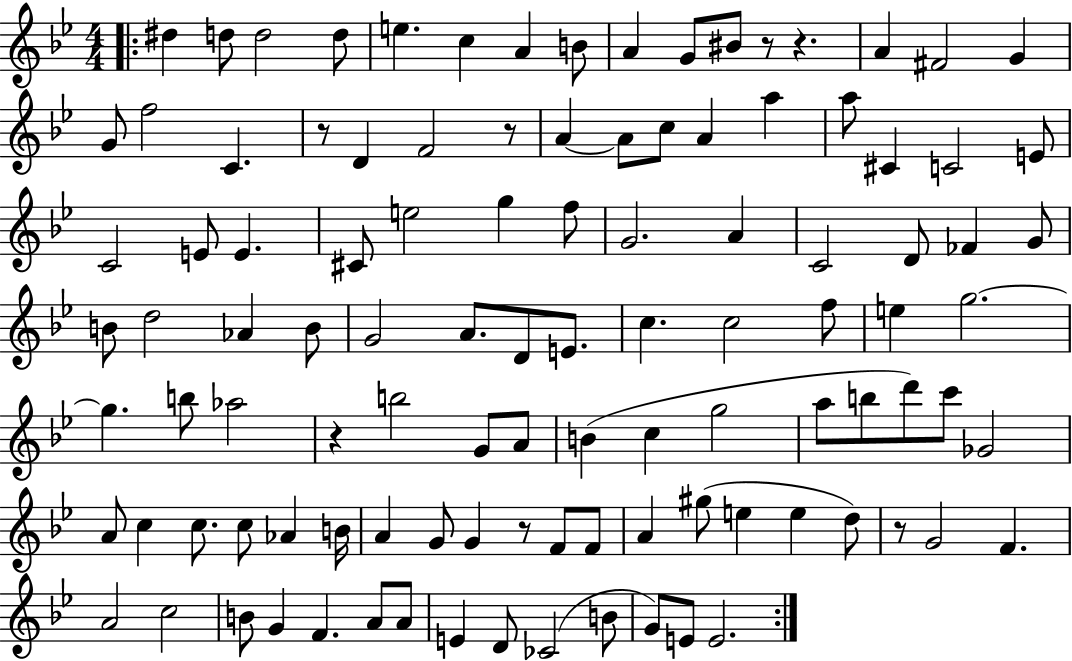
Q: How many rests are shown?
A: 7